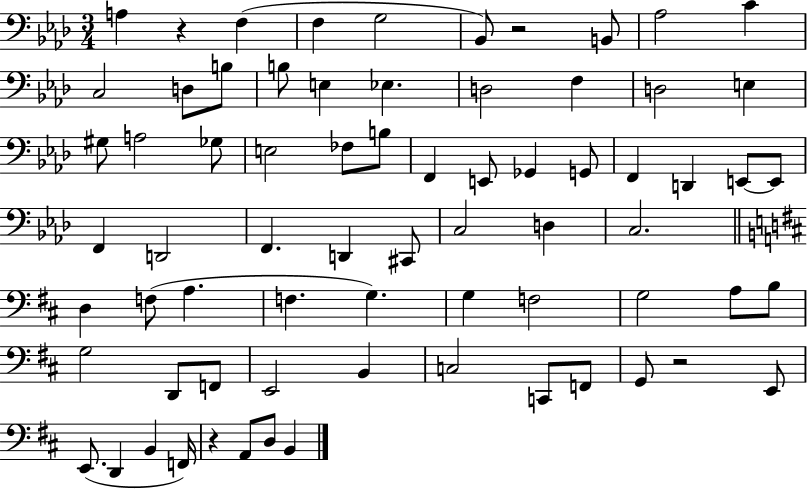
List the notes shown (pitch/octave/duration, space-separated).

A3/q R/q F3/q F3/q G3/h Bb2/e R/h B2/e Ab3/h C4/q C3/h D3/e B3/e B3/e E3/q Eb3/q. D3/h F3/q D3/h E3/q G#3/e A3/h Gb3/e E3/h Fb3/e B3/e F2/q E2/e Gb2/q G2/e F2/q D2/q E2/e E2/e F2/q D2/h F2/q. D2/q C#2/e C3/h D3/q C3/h. D3/q F3/e A3/q. F3/q. G3/q. G3/q F3/h G3/h A3/e B3/e G3/h D2/e F2/e E2/h B2/q C3/h C2/e F2/e G2/e R/h E2/e E2/e. D2/q B2/q F2/s R/q A2/e D3/e B2/q